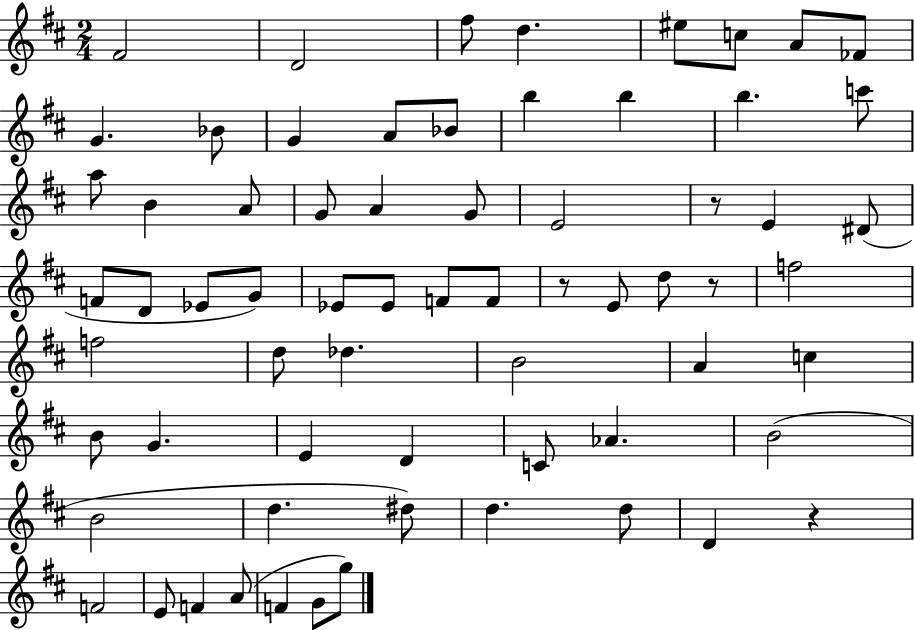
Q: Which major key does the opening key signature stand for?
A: D major